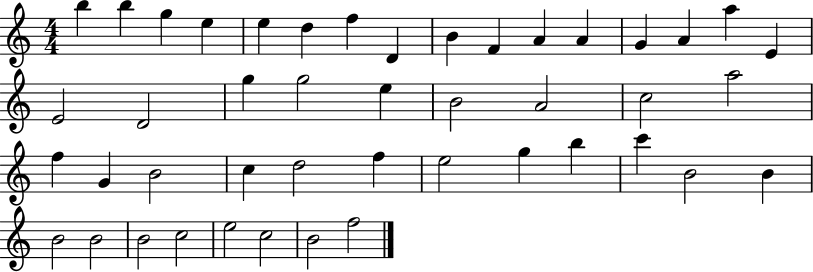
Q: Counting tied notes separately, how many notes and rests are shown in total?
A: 45